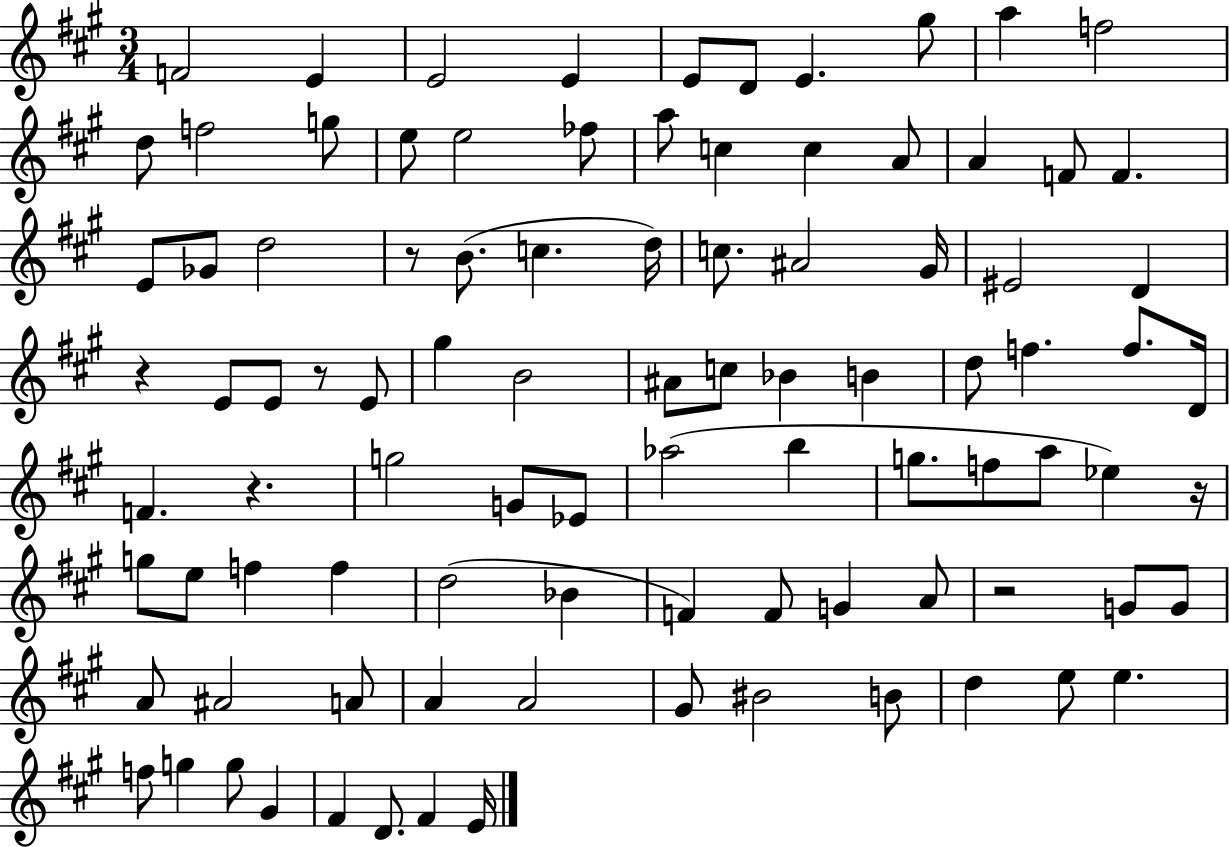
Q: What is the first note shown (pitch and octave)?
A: F4